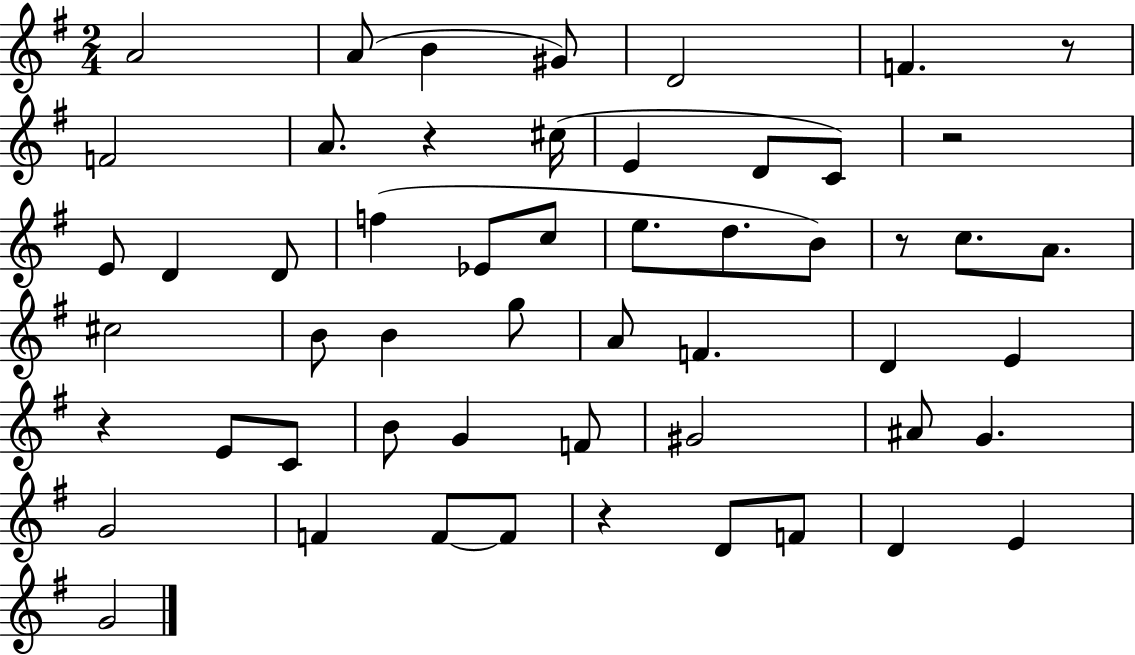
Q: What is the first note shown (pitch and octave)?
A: A4